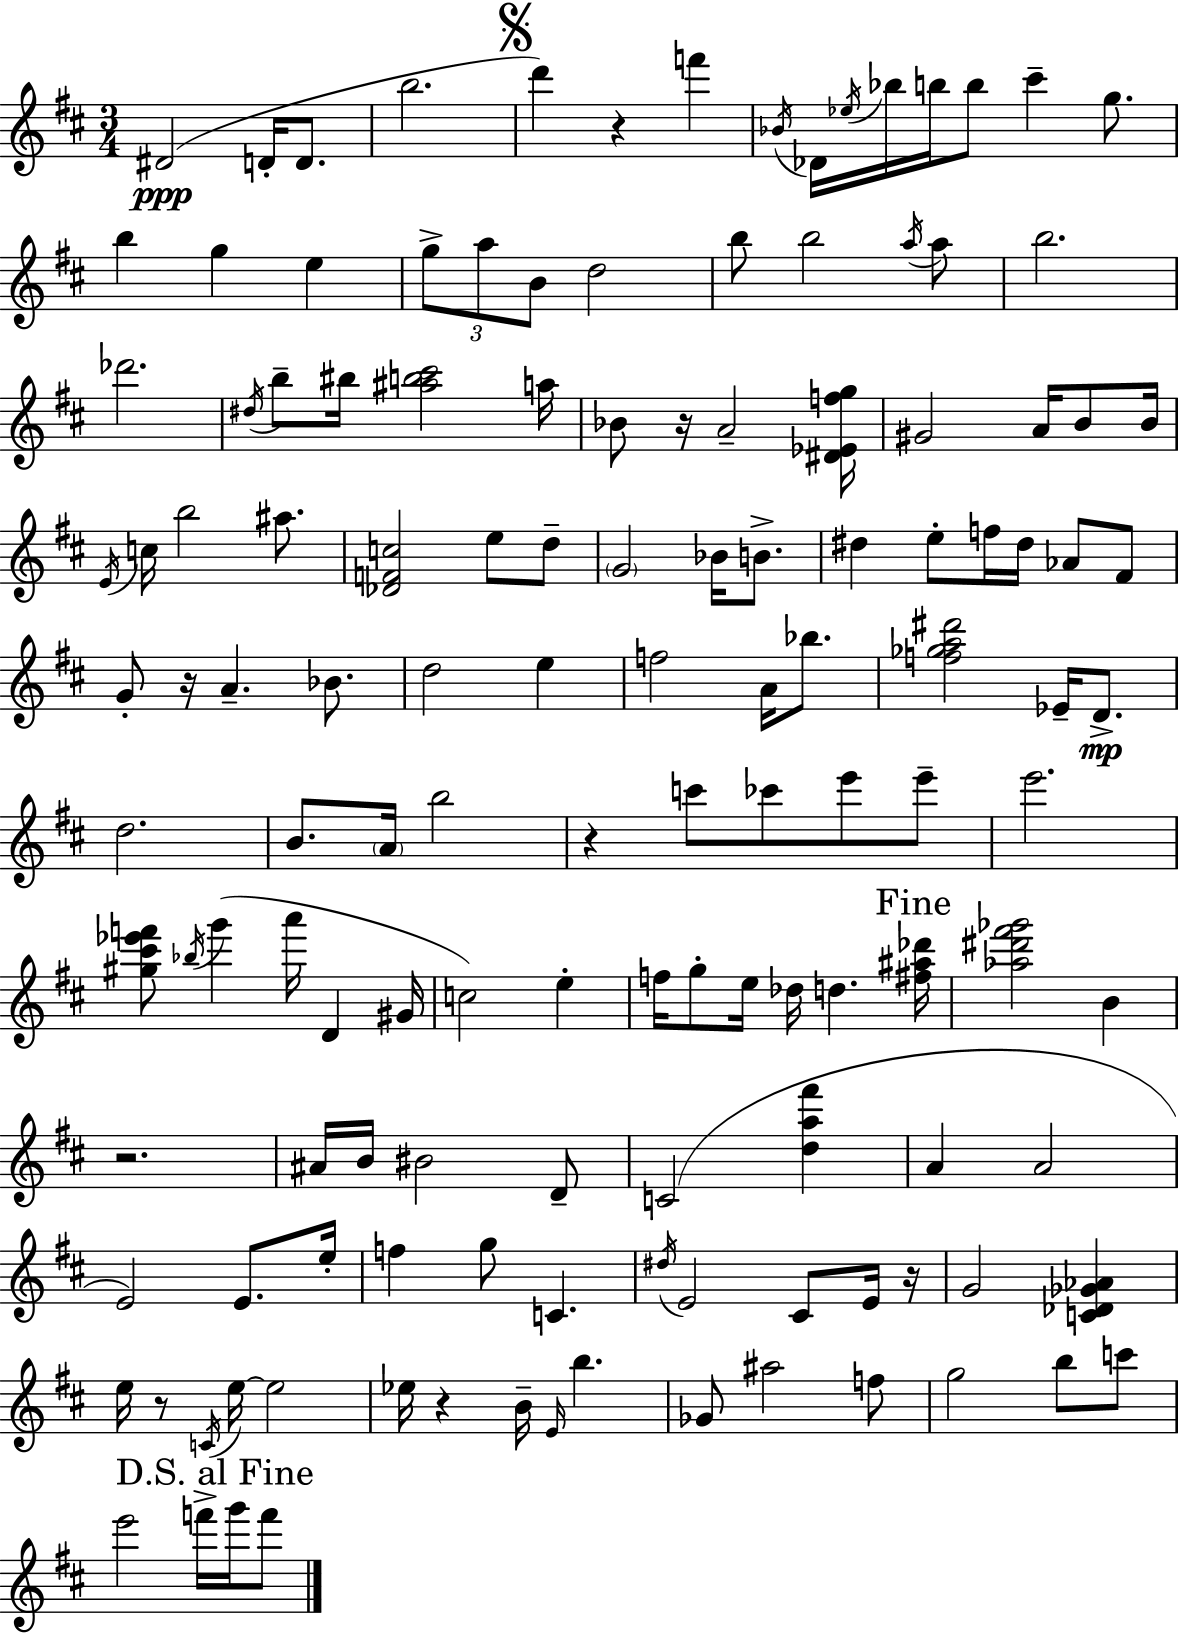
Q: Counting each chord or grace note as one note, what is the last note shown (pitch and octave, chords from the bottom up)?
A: F6